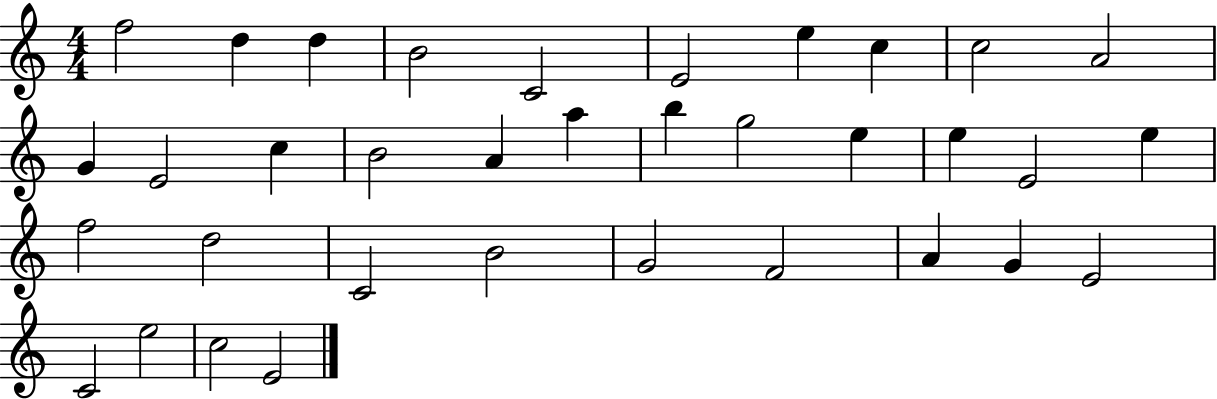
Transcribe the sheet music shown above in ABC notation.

X:1
T:
M:4/4
L:1/8
K:C
f4 d2 d2 | B4 C4 | E4 e2 c2 | c4 A4 |
G2 E4 c2 | B4 A2 a2 | b2 g4 e2 | e2 E4 e2 |
f4 d4 | C4 B4 | G4 F4 | A2 G2 E4 |
C4 e4 | c4 E4 |]